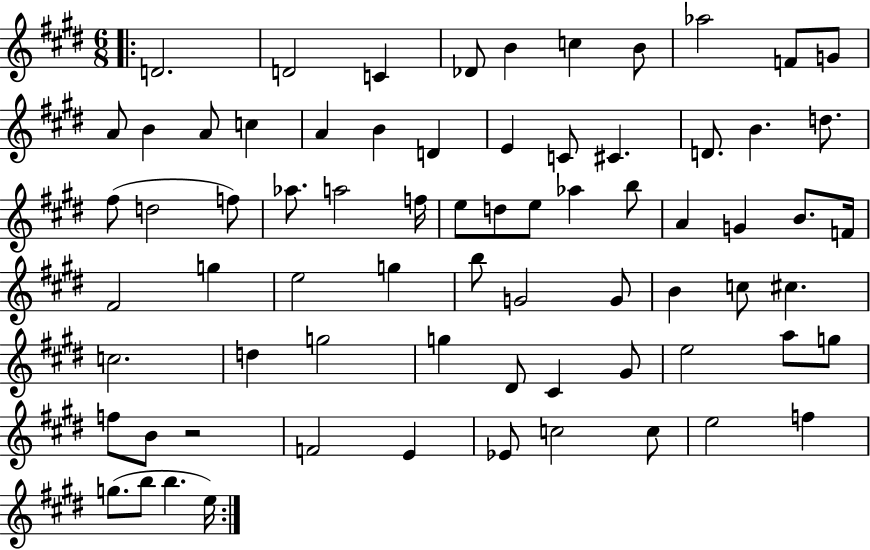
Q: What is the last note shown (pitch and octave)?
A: E5